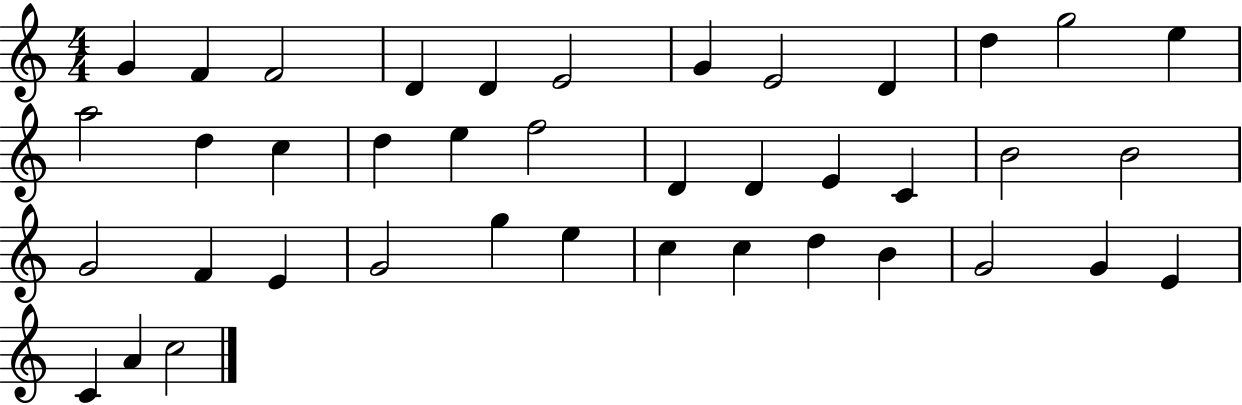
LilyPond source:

{
  \clef treble
  \numericTimeSignature
  \time 4/4
  \key c \major
  g'4 f'4 f'2 | d'4 d'4 e'2 | g'4 e'2 d'4 | d''4 g''2 e''4 | \break a''2 d''4 c''4 | d''4 e''4 f''2 | d'4 d'4 e'4 c'4 | b'2 b'2 | \break g'2 f'4 e'4 | g'2 g''4 e''4 | c''4 c''4 d''4 b'4 | g'2 g'4 e'4 | \break c'4 a'4 c''2 | \bar "|."
}